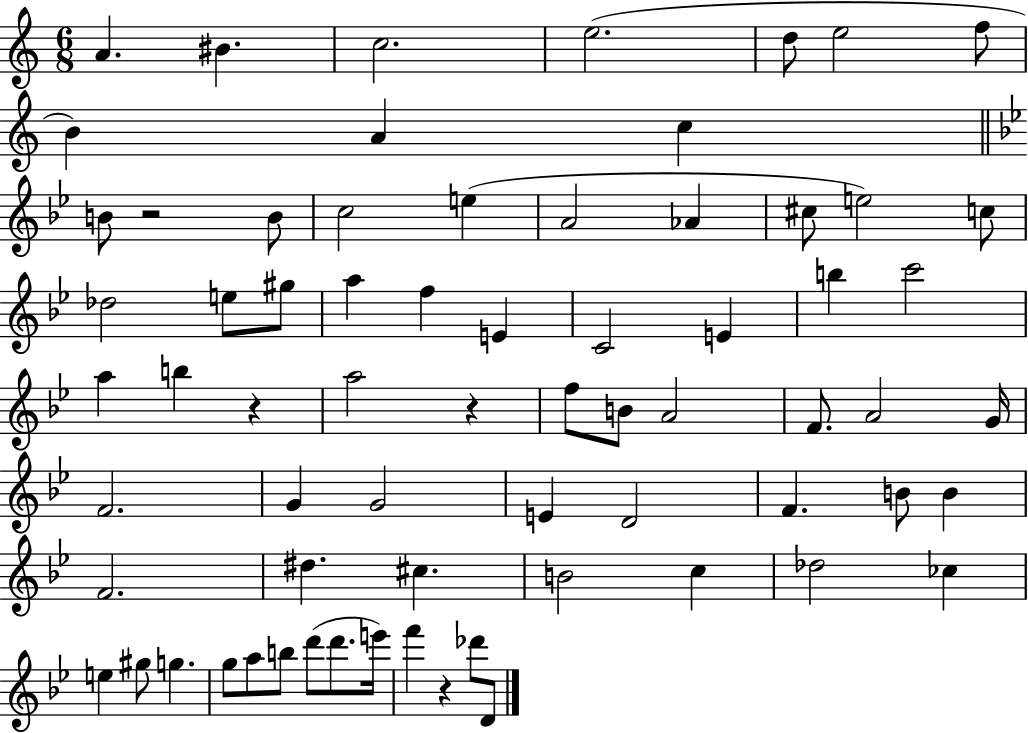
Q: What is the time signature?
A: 6/8